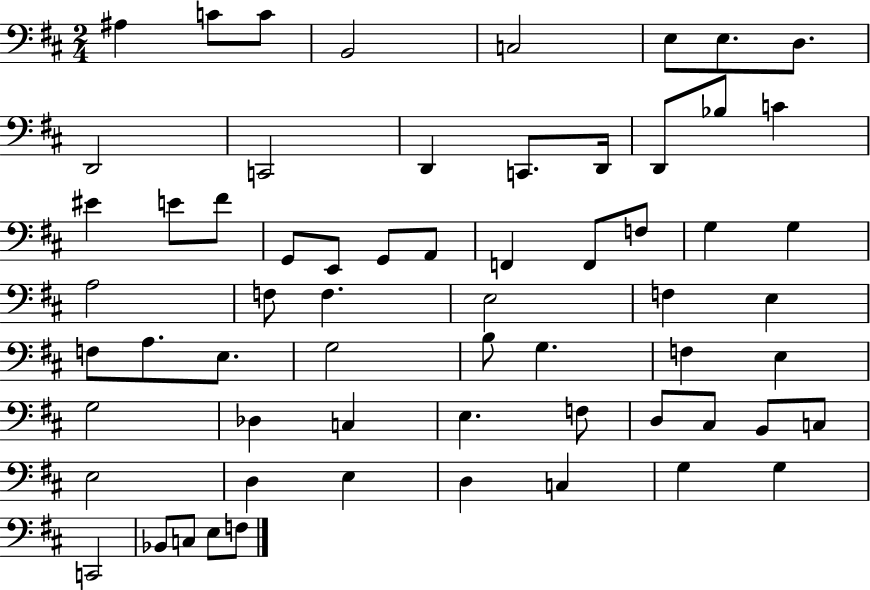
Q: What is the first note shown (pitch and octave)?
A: A#3